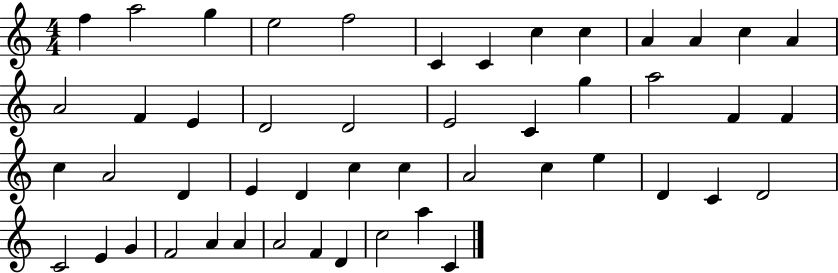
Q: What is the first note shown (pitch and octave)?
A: F5